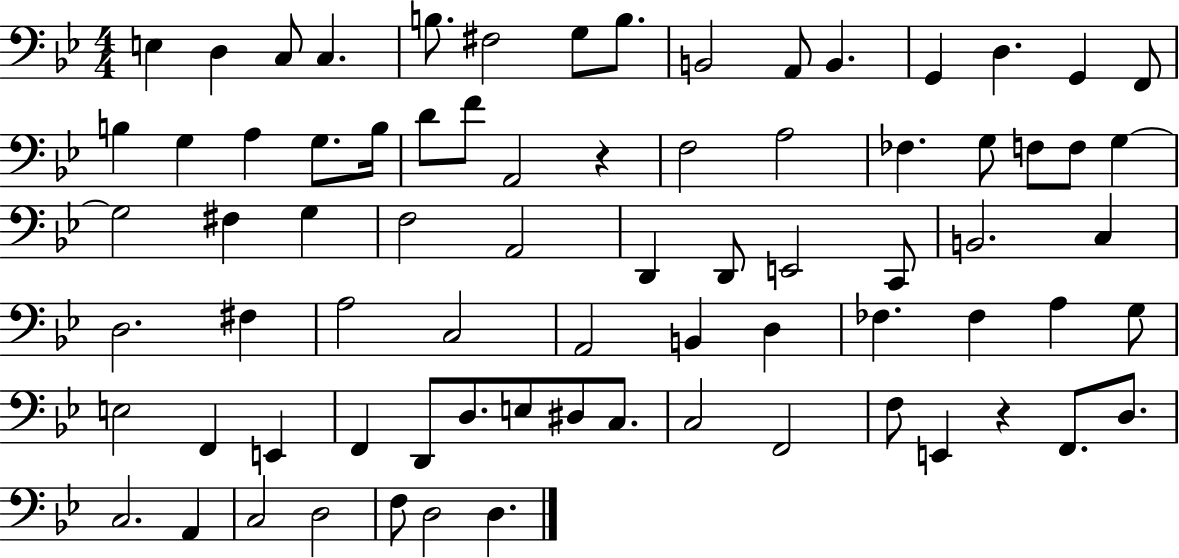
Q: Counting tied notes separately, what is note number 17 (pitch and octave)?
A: G3